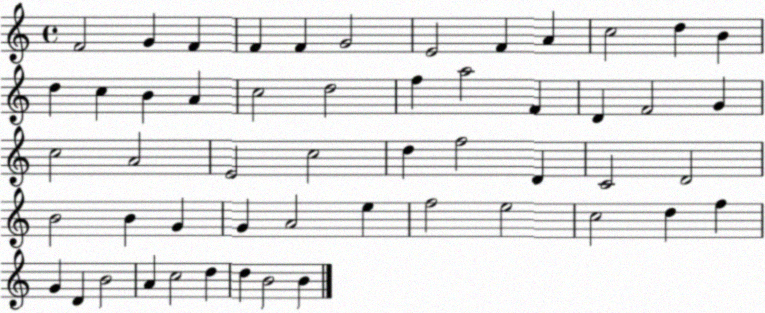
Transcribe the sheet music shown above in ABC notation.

X:1
T:
M:C
L:1/8
K:C
F4 G2 F2 | F2 F2 G4 | E4 F2 A2 | c4 d2 B2 |
d2 c2 B2 A2 | c4 d4 | f2 a4 F2 | D2 F4 G2 |
c4 A4 | E4 c4 | d2 f4 D2 | C4 D4 |
B4 B2 G2 | G2 A4 e2 | f4 e4 | c4 d2 f2 |
G2 D2 B4 | A2 c4 d2 | d2 B4 B2 |]